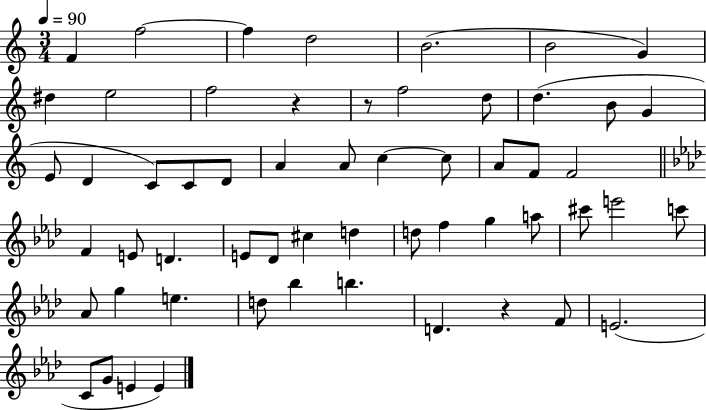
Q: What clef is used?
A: treble